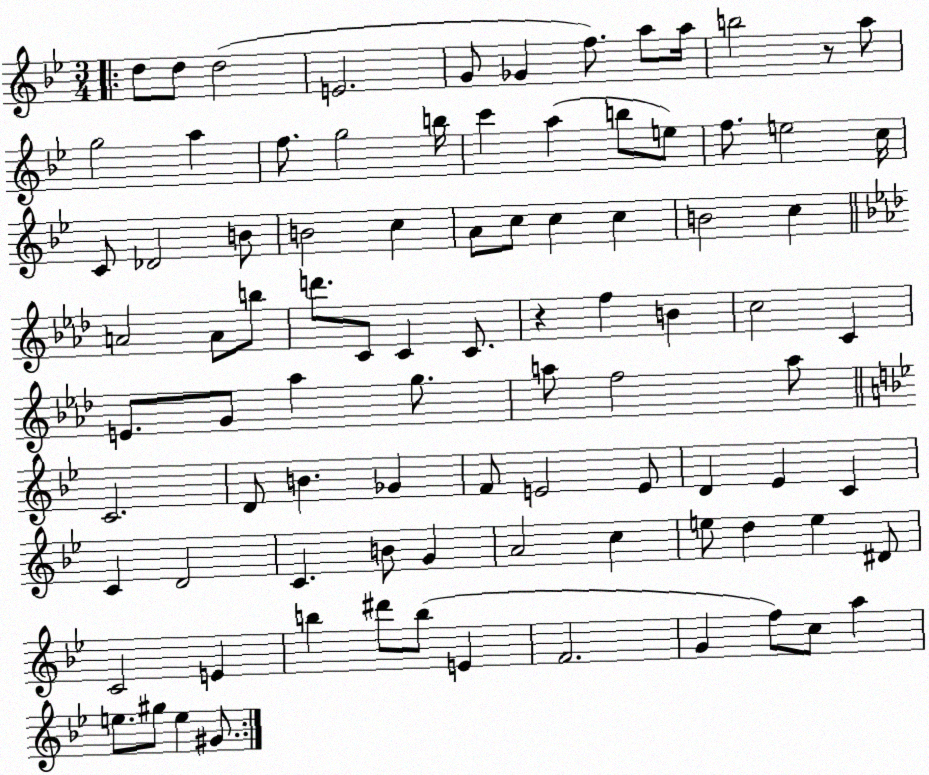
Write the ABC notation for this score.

X:1
T:
M:3/4
L:1/8
K:Bb
|: d d (d4 | =E6 | G _G2 f3/2) a a/2 | =b4 z a |
g4 a2 | f3/2 g4 =b/2 | c'2 (a2 =b =e) | f3/2 =e4 c/2 |
C _D4 =B | =B4 c2 | A c c2 c2 | =B4 c2 ||
K:Ab
=A4 =A =b | =d'3/2 C C2 C3/2 | z2 f2 =B2 | c4 C2 |
=E3/2 G a2 g3/2 | =a f4 =a ||
K:Bb
C6 | D =B3 _G2 | F =E4 =E | D2 E2 C2 |
C2 D4 | C3 =B G2 | A4 c2 | =e d2 =e2 ^D |
C4 =E2 | =b2 ^d' (=b =E2 | F6 | G2 f) c a2 |
=e3/2 ^g =e2 ^G3/2 :|